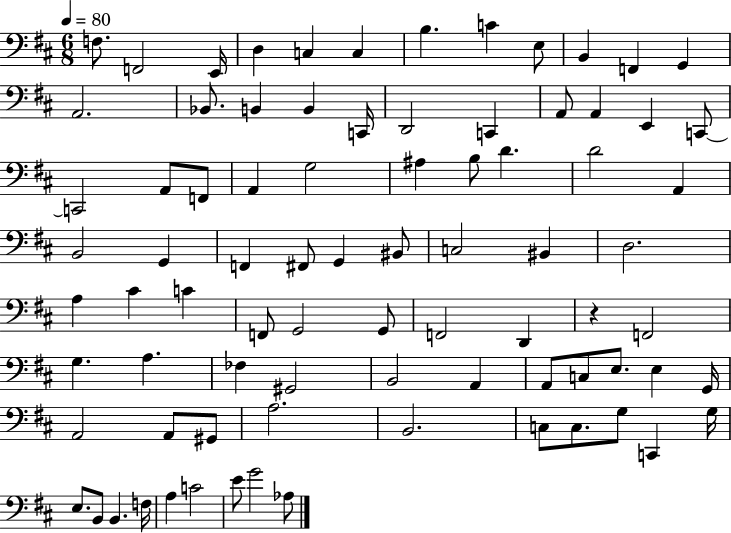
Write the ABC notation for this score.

X:1
T:
M:6/8
L:1/8
Q:1/4=80
K:D clef=bass
=F,3/2 =F,,4 E,,/2 | D,2 =C,2 =C,2 | B,3 =C2 E, | B,,2 =F,,2 G,,2 |
A,,6 | _B,,3/2 =B,,2 =B,,2 =C,,/2 | D,,4 =C,,2 | A,, A,,2 E,,2 =C,,- |
=C,,4 A,, =F,, | A,,2 G,4 | ^A,2 B, D3 | D4 A,,2 |
B,,4 G,,2 | =F,,2 ^F,, G,,2 ^B,, | =C,4 ^B,,2 | D,6 |
A,2 C2 =C2 | =F,, G,,4 G,, | =F,,4 D,,2 | z2 =F,,4 |
G,3 A,3 | _F,2 ^G,,4 | B,,4 A,,2 | A,, =C, E,3/2 E,2 G,,/2 |
A,,4 A,, ^G,, | A,6 | B,,6 | =C, =C,3/2 G, =C,,2 G,/2 |
E,3/2 B,, B,,3 =F,/2 | A,2 =C4 | E G4 _A, |]